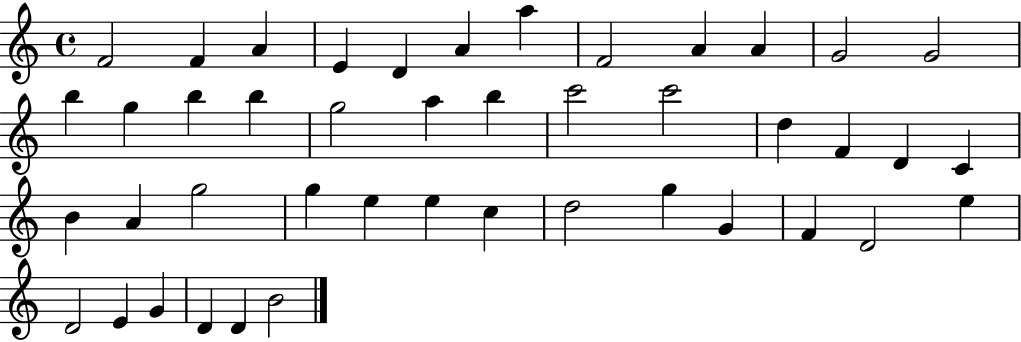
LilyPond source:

{
  \clef treble
  \time 4/4
  \defaultTimeSignature
  \key c \major
  f'2 f'4 a'4 | e'4 d'4 a'4 a''4 | f'2 a'4 a'4 | g'2 g'2 | \break b''4 g''4 b''4 b''4 | g''2 a''4 b''4 | c'''2 c'''2 | d''4 f'4 d'4 c'4 | \break b'4 a'4 g''2 | g''4 e''4 e''4 c''4 | d''2 g''4 g'4 | f'4 d'2 e''4 | \break d'2 e'4 g'4 | d'4 d'4 b'2 | \bar "|."
}